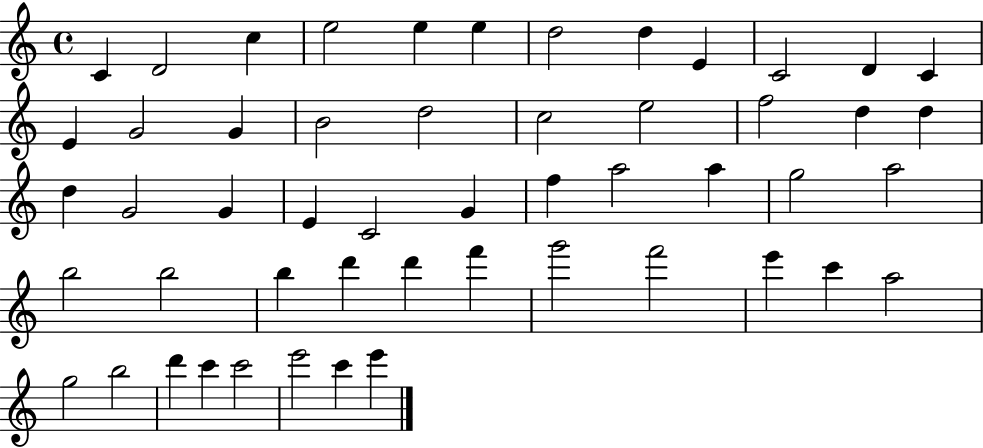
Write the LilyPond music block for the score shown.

{
  \clef treble
  \time 4/4
  \defaultTimeSignature
  \key c \major
  c'4 d'2 c''4 | e''2 e''4 e''4 | d''2 d''4 e'4 | c'2 d'4 c'4 | \break e'4 g'2 g'4 | b'2 d''2 | c''2 e''2 | f''2 d''4 d''4 | \break d''4 g'2 g'4 | e'4 c'2 g'4 | f''4 a''2 a''4 | g''2 a''2 | \break b''2 b''2 | b''4 d'''4 d'''4 f'''4 | g'''2 f'''2 | e'''4 c'''4 a''2 | \break g''2 b''2 | d'''4 c'''4 c'''2 | e'''2 c'''4 e'''4 | \bar "|."
}